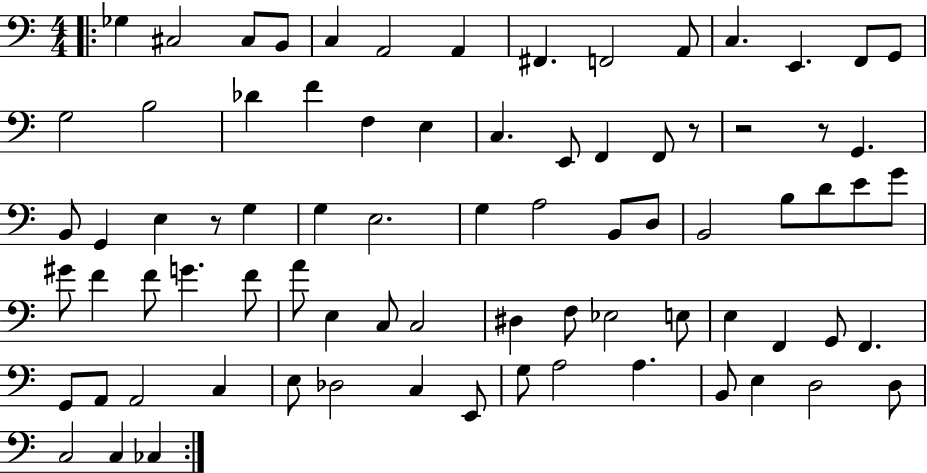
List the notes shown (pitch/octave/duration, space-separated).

Gb3/q C#3/h C#3/e B2/e C3/q A2/h A2/q F#2/q. F2/h A2/e C3/q. E2/q. F2/e G2/e G3/h B3/h Db4/q F4/q F3/q E3/q C3/q. E2/e F2/q F2/e R/e R/h R/e G2/q. B2/e G2/q E3/q R/e G3/q G3/q E3/h. G3/q A3/h B2/e D3/e B2/h B3/e D4/e E4/e G4/e G#4/e F4/q F4/e G4/q. F4/e A4/e E3/q C3/e C3/h D#3/q F3/e Eb3/h E3/e E3/q F2/q G2/e F2/q. G2/e A2/e A2/h C3/q E3/e Db3/h C3/q E2/e G3/e A3/h A3/q. B2/e E3/q D3/h D3/e C3/h C3/q Cb3/q